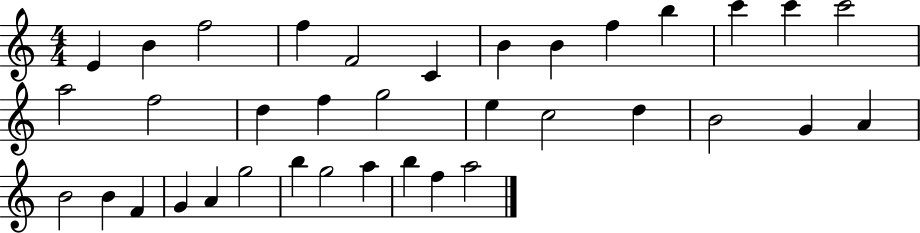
E4/q B4/q F5/h F5/q F4/h C4/q B4/q B4/q F5/q B5/q C6/q C6/q C6/h A5/h F5/h D5/q F5/q G5/h E5/q C5/h D5/q B4/h G4/q A4/q B4/h B4/q F4/q G4/q A4/q G5/h B5/q G5/h A5/q B5/q F5/q A5/h